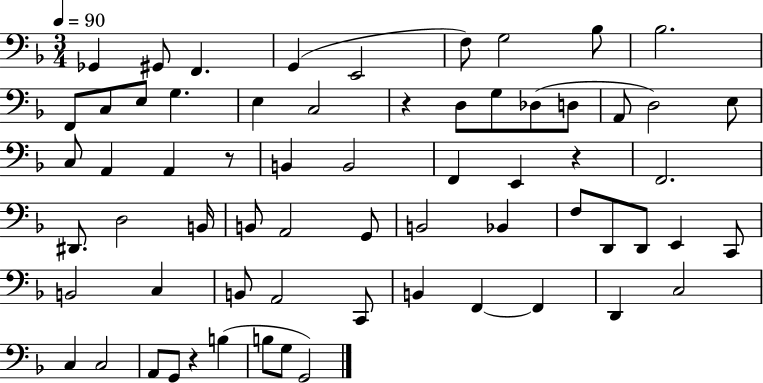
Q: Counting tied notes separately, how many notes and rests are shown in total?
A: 65